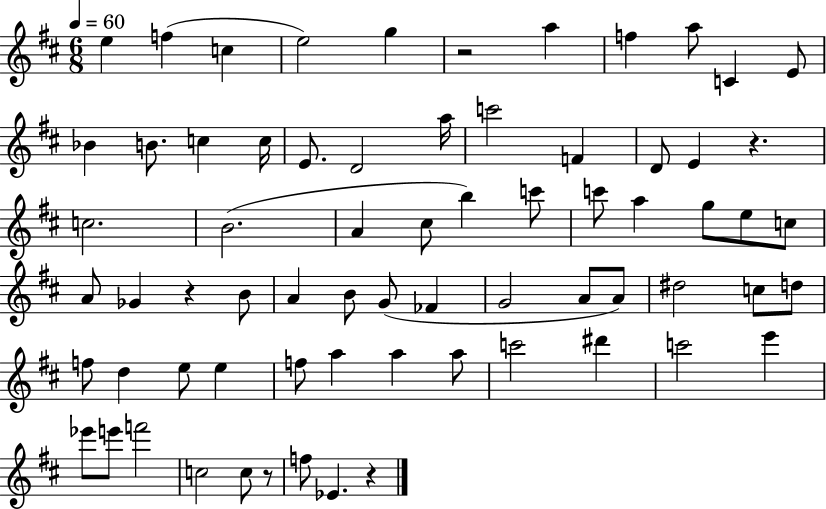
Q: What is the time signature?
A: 6/8